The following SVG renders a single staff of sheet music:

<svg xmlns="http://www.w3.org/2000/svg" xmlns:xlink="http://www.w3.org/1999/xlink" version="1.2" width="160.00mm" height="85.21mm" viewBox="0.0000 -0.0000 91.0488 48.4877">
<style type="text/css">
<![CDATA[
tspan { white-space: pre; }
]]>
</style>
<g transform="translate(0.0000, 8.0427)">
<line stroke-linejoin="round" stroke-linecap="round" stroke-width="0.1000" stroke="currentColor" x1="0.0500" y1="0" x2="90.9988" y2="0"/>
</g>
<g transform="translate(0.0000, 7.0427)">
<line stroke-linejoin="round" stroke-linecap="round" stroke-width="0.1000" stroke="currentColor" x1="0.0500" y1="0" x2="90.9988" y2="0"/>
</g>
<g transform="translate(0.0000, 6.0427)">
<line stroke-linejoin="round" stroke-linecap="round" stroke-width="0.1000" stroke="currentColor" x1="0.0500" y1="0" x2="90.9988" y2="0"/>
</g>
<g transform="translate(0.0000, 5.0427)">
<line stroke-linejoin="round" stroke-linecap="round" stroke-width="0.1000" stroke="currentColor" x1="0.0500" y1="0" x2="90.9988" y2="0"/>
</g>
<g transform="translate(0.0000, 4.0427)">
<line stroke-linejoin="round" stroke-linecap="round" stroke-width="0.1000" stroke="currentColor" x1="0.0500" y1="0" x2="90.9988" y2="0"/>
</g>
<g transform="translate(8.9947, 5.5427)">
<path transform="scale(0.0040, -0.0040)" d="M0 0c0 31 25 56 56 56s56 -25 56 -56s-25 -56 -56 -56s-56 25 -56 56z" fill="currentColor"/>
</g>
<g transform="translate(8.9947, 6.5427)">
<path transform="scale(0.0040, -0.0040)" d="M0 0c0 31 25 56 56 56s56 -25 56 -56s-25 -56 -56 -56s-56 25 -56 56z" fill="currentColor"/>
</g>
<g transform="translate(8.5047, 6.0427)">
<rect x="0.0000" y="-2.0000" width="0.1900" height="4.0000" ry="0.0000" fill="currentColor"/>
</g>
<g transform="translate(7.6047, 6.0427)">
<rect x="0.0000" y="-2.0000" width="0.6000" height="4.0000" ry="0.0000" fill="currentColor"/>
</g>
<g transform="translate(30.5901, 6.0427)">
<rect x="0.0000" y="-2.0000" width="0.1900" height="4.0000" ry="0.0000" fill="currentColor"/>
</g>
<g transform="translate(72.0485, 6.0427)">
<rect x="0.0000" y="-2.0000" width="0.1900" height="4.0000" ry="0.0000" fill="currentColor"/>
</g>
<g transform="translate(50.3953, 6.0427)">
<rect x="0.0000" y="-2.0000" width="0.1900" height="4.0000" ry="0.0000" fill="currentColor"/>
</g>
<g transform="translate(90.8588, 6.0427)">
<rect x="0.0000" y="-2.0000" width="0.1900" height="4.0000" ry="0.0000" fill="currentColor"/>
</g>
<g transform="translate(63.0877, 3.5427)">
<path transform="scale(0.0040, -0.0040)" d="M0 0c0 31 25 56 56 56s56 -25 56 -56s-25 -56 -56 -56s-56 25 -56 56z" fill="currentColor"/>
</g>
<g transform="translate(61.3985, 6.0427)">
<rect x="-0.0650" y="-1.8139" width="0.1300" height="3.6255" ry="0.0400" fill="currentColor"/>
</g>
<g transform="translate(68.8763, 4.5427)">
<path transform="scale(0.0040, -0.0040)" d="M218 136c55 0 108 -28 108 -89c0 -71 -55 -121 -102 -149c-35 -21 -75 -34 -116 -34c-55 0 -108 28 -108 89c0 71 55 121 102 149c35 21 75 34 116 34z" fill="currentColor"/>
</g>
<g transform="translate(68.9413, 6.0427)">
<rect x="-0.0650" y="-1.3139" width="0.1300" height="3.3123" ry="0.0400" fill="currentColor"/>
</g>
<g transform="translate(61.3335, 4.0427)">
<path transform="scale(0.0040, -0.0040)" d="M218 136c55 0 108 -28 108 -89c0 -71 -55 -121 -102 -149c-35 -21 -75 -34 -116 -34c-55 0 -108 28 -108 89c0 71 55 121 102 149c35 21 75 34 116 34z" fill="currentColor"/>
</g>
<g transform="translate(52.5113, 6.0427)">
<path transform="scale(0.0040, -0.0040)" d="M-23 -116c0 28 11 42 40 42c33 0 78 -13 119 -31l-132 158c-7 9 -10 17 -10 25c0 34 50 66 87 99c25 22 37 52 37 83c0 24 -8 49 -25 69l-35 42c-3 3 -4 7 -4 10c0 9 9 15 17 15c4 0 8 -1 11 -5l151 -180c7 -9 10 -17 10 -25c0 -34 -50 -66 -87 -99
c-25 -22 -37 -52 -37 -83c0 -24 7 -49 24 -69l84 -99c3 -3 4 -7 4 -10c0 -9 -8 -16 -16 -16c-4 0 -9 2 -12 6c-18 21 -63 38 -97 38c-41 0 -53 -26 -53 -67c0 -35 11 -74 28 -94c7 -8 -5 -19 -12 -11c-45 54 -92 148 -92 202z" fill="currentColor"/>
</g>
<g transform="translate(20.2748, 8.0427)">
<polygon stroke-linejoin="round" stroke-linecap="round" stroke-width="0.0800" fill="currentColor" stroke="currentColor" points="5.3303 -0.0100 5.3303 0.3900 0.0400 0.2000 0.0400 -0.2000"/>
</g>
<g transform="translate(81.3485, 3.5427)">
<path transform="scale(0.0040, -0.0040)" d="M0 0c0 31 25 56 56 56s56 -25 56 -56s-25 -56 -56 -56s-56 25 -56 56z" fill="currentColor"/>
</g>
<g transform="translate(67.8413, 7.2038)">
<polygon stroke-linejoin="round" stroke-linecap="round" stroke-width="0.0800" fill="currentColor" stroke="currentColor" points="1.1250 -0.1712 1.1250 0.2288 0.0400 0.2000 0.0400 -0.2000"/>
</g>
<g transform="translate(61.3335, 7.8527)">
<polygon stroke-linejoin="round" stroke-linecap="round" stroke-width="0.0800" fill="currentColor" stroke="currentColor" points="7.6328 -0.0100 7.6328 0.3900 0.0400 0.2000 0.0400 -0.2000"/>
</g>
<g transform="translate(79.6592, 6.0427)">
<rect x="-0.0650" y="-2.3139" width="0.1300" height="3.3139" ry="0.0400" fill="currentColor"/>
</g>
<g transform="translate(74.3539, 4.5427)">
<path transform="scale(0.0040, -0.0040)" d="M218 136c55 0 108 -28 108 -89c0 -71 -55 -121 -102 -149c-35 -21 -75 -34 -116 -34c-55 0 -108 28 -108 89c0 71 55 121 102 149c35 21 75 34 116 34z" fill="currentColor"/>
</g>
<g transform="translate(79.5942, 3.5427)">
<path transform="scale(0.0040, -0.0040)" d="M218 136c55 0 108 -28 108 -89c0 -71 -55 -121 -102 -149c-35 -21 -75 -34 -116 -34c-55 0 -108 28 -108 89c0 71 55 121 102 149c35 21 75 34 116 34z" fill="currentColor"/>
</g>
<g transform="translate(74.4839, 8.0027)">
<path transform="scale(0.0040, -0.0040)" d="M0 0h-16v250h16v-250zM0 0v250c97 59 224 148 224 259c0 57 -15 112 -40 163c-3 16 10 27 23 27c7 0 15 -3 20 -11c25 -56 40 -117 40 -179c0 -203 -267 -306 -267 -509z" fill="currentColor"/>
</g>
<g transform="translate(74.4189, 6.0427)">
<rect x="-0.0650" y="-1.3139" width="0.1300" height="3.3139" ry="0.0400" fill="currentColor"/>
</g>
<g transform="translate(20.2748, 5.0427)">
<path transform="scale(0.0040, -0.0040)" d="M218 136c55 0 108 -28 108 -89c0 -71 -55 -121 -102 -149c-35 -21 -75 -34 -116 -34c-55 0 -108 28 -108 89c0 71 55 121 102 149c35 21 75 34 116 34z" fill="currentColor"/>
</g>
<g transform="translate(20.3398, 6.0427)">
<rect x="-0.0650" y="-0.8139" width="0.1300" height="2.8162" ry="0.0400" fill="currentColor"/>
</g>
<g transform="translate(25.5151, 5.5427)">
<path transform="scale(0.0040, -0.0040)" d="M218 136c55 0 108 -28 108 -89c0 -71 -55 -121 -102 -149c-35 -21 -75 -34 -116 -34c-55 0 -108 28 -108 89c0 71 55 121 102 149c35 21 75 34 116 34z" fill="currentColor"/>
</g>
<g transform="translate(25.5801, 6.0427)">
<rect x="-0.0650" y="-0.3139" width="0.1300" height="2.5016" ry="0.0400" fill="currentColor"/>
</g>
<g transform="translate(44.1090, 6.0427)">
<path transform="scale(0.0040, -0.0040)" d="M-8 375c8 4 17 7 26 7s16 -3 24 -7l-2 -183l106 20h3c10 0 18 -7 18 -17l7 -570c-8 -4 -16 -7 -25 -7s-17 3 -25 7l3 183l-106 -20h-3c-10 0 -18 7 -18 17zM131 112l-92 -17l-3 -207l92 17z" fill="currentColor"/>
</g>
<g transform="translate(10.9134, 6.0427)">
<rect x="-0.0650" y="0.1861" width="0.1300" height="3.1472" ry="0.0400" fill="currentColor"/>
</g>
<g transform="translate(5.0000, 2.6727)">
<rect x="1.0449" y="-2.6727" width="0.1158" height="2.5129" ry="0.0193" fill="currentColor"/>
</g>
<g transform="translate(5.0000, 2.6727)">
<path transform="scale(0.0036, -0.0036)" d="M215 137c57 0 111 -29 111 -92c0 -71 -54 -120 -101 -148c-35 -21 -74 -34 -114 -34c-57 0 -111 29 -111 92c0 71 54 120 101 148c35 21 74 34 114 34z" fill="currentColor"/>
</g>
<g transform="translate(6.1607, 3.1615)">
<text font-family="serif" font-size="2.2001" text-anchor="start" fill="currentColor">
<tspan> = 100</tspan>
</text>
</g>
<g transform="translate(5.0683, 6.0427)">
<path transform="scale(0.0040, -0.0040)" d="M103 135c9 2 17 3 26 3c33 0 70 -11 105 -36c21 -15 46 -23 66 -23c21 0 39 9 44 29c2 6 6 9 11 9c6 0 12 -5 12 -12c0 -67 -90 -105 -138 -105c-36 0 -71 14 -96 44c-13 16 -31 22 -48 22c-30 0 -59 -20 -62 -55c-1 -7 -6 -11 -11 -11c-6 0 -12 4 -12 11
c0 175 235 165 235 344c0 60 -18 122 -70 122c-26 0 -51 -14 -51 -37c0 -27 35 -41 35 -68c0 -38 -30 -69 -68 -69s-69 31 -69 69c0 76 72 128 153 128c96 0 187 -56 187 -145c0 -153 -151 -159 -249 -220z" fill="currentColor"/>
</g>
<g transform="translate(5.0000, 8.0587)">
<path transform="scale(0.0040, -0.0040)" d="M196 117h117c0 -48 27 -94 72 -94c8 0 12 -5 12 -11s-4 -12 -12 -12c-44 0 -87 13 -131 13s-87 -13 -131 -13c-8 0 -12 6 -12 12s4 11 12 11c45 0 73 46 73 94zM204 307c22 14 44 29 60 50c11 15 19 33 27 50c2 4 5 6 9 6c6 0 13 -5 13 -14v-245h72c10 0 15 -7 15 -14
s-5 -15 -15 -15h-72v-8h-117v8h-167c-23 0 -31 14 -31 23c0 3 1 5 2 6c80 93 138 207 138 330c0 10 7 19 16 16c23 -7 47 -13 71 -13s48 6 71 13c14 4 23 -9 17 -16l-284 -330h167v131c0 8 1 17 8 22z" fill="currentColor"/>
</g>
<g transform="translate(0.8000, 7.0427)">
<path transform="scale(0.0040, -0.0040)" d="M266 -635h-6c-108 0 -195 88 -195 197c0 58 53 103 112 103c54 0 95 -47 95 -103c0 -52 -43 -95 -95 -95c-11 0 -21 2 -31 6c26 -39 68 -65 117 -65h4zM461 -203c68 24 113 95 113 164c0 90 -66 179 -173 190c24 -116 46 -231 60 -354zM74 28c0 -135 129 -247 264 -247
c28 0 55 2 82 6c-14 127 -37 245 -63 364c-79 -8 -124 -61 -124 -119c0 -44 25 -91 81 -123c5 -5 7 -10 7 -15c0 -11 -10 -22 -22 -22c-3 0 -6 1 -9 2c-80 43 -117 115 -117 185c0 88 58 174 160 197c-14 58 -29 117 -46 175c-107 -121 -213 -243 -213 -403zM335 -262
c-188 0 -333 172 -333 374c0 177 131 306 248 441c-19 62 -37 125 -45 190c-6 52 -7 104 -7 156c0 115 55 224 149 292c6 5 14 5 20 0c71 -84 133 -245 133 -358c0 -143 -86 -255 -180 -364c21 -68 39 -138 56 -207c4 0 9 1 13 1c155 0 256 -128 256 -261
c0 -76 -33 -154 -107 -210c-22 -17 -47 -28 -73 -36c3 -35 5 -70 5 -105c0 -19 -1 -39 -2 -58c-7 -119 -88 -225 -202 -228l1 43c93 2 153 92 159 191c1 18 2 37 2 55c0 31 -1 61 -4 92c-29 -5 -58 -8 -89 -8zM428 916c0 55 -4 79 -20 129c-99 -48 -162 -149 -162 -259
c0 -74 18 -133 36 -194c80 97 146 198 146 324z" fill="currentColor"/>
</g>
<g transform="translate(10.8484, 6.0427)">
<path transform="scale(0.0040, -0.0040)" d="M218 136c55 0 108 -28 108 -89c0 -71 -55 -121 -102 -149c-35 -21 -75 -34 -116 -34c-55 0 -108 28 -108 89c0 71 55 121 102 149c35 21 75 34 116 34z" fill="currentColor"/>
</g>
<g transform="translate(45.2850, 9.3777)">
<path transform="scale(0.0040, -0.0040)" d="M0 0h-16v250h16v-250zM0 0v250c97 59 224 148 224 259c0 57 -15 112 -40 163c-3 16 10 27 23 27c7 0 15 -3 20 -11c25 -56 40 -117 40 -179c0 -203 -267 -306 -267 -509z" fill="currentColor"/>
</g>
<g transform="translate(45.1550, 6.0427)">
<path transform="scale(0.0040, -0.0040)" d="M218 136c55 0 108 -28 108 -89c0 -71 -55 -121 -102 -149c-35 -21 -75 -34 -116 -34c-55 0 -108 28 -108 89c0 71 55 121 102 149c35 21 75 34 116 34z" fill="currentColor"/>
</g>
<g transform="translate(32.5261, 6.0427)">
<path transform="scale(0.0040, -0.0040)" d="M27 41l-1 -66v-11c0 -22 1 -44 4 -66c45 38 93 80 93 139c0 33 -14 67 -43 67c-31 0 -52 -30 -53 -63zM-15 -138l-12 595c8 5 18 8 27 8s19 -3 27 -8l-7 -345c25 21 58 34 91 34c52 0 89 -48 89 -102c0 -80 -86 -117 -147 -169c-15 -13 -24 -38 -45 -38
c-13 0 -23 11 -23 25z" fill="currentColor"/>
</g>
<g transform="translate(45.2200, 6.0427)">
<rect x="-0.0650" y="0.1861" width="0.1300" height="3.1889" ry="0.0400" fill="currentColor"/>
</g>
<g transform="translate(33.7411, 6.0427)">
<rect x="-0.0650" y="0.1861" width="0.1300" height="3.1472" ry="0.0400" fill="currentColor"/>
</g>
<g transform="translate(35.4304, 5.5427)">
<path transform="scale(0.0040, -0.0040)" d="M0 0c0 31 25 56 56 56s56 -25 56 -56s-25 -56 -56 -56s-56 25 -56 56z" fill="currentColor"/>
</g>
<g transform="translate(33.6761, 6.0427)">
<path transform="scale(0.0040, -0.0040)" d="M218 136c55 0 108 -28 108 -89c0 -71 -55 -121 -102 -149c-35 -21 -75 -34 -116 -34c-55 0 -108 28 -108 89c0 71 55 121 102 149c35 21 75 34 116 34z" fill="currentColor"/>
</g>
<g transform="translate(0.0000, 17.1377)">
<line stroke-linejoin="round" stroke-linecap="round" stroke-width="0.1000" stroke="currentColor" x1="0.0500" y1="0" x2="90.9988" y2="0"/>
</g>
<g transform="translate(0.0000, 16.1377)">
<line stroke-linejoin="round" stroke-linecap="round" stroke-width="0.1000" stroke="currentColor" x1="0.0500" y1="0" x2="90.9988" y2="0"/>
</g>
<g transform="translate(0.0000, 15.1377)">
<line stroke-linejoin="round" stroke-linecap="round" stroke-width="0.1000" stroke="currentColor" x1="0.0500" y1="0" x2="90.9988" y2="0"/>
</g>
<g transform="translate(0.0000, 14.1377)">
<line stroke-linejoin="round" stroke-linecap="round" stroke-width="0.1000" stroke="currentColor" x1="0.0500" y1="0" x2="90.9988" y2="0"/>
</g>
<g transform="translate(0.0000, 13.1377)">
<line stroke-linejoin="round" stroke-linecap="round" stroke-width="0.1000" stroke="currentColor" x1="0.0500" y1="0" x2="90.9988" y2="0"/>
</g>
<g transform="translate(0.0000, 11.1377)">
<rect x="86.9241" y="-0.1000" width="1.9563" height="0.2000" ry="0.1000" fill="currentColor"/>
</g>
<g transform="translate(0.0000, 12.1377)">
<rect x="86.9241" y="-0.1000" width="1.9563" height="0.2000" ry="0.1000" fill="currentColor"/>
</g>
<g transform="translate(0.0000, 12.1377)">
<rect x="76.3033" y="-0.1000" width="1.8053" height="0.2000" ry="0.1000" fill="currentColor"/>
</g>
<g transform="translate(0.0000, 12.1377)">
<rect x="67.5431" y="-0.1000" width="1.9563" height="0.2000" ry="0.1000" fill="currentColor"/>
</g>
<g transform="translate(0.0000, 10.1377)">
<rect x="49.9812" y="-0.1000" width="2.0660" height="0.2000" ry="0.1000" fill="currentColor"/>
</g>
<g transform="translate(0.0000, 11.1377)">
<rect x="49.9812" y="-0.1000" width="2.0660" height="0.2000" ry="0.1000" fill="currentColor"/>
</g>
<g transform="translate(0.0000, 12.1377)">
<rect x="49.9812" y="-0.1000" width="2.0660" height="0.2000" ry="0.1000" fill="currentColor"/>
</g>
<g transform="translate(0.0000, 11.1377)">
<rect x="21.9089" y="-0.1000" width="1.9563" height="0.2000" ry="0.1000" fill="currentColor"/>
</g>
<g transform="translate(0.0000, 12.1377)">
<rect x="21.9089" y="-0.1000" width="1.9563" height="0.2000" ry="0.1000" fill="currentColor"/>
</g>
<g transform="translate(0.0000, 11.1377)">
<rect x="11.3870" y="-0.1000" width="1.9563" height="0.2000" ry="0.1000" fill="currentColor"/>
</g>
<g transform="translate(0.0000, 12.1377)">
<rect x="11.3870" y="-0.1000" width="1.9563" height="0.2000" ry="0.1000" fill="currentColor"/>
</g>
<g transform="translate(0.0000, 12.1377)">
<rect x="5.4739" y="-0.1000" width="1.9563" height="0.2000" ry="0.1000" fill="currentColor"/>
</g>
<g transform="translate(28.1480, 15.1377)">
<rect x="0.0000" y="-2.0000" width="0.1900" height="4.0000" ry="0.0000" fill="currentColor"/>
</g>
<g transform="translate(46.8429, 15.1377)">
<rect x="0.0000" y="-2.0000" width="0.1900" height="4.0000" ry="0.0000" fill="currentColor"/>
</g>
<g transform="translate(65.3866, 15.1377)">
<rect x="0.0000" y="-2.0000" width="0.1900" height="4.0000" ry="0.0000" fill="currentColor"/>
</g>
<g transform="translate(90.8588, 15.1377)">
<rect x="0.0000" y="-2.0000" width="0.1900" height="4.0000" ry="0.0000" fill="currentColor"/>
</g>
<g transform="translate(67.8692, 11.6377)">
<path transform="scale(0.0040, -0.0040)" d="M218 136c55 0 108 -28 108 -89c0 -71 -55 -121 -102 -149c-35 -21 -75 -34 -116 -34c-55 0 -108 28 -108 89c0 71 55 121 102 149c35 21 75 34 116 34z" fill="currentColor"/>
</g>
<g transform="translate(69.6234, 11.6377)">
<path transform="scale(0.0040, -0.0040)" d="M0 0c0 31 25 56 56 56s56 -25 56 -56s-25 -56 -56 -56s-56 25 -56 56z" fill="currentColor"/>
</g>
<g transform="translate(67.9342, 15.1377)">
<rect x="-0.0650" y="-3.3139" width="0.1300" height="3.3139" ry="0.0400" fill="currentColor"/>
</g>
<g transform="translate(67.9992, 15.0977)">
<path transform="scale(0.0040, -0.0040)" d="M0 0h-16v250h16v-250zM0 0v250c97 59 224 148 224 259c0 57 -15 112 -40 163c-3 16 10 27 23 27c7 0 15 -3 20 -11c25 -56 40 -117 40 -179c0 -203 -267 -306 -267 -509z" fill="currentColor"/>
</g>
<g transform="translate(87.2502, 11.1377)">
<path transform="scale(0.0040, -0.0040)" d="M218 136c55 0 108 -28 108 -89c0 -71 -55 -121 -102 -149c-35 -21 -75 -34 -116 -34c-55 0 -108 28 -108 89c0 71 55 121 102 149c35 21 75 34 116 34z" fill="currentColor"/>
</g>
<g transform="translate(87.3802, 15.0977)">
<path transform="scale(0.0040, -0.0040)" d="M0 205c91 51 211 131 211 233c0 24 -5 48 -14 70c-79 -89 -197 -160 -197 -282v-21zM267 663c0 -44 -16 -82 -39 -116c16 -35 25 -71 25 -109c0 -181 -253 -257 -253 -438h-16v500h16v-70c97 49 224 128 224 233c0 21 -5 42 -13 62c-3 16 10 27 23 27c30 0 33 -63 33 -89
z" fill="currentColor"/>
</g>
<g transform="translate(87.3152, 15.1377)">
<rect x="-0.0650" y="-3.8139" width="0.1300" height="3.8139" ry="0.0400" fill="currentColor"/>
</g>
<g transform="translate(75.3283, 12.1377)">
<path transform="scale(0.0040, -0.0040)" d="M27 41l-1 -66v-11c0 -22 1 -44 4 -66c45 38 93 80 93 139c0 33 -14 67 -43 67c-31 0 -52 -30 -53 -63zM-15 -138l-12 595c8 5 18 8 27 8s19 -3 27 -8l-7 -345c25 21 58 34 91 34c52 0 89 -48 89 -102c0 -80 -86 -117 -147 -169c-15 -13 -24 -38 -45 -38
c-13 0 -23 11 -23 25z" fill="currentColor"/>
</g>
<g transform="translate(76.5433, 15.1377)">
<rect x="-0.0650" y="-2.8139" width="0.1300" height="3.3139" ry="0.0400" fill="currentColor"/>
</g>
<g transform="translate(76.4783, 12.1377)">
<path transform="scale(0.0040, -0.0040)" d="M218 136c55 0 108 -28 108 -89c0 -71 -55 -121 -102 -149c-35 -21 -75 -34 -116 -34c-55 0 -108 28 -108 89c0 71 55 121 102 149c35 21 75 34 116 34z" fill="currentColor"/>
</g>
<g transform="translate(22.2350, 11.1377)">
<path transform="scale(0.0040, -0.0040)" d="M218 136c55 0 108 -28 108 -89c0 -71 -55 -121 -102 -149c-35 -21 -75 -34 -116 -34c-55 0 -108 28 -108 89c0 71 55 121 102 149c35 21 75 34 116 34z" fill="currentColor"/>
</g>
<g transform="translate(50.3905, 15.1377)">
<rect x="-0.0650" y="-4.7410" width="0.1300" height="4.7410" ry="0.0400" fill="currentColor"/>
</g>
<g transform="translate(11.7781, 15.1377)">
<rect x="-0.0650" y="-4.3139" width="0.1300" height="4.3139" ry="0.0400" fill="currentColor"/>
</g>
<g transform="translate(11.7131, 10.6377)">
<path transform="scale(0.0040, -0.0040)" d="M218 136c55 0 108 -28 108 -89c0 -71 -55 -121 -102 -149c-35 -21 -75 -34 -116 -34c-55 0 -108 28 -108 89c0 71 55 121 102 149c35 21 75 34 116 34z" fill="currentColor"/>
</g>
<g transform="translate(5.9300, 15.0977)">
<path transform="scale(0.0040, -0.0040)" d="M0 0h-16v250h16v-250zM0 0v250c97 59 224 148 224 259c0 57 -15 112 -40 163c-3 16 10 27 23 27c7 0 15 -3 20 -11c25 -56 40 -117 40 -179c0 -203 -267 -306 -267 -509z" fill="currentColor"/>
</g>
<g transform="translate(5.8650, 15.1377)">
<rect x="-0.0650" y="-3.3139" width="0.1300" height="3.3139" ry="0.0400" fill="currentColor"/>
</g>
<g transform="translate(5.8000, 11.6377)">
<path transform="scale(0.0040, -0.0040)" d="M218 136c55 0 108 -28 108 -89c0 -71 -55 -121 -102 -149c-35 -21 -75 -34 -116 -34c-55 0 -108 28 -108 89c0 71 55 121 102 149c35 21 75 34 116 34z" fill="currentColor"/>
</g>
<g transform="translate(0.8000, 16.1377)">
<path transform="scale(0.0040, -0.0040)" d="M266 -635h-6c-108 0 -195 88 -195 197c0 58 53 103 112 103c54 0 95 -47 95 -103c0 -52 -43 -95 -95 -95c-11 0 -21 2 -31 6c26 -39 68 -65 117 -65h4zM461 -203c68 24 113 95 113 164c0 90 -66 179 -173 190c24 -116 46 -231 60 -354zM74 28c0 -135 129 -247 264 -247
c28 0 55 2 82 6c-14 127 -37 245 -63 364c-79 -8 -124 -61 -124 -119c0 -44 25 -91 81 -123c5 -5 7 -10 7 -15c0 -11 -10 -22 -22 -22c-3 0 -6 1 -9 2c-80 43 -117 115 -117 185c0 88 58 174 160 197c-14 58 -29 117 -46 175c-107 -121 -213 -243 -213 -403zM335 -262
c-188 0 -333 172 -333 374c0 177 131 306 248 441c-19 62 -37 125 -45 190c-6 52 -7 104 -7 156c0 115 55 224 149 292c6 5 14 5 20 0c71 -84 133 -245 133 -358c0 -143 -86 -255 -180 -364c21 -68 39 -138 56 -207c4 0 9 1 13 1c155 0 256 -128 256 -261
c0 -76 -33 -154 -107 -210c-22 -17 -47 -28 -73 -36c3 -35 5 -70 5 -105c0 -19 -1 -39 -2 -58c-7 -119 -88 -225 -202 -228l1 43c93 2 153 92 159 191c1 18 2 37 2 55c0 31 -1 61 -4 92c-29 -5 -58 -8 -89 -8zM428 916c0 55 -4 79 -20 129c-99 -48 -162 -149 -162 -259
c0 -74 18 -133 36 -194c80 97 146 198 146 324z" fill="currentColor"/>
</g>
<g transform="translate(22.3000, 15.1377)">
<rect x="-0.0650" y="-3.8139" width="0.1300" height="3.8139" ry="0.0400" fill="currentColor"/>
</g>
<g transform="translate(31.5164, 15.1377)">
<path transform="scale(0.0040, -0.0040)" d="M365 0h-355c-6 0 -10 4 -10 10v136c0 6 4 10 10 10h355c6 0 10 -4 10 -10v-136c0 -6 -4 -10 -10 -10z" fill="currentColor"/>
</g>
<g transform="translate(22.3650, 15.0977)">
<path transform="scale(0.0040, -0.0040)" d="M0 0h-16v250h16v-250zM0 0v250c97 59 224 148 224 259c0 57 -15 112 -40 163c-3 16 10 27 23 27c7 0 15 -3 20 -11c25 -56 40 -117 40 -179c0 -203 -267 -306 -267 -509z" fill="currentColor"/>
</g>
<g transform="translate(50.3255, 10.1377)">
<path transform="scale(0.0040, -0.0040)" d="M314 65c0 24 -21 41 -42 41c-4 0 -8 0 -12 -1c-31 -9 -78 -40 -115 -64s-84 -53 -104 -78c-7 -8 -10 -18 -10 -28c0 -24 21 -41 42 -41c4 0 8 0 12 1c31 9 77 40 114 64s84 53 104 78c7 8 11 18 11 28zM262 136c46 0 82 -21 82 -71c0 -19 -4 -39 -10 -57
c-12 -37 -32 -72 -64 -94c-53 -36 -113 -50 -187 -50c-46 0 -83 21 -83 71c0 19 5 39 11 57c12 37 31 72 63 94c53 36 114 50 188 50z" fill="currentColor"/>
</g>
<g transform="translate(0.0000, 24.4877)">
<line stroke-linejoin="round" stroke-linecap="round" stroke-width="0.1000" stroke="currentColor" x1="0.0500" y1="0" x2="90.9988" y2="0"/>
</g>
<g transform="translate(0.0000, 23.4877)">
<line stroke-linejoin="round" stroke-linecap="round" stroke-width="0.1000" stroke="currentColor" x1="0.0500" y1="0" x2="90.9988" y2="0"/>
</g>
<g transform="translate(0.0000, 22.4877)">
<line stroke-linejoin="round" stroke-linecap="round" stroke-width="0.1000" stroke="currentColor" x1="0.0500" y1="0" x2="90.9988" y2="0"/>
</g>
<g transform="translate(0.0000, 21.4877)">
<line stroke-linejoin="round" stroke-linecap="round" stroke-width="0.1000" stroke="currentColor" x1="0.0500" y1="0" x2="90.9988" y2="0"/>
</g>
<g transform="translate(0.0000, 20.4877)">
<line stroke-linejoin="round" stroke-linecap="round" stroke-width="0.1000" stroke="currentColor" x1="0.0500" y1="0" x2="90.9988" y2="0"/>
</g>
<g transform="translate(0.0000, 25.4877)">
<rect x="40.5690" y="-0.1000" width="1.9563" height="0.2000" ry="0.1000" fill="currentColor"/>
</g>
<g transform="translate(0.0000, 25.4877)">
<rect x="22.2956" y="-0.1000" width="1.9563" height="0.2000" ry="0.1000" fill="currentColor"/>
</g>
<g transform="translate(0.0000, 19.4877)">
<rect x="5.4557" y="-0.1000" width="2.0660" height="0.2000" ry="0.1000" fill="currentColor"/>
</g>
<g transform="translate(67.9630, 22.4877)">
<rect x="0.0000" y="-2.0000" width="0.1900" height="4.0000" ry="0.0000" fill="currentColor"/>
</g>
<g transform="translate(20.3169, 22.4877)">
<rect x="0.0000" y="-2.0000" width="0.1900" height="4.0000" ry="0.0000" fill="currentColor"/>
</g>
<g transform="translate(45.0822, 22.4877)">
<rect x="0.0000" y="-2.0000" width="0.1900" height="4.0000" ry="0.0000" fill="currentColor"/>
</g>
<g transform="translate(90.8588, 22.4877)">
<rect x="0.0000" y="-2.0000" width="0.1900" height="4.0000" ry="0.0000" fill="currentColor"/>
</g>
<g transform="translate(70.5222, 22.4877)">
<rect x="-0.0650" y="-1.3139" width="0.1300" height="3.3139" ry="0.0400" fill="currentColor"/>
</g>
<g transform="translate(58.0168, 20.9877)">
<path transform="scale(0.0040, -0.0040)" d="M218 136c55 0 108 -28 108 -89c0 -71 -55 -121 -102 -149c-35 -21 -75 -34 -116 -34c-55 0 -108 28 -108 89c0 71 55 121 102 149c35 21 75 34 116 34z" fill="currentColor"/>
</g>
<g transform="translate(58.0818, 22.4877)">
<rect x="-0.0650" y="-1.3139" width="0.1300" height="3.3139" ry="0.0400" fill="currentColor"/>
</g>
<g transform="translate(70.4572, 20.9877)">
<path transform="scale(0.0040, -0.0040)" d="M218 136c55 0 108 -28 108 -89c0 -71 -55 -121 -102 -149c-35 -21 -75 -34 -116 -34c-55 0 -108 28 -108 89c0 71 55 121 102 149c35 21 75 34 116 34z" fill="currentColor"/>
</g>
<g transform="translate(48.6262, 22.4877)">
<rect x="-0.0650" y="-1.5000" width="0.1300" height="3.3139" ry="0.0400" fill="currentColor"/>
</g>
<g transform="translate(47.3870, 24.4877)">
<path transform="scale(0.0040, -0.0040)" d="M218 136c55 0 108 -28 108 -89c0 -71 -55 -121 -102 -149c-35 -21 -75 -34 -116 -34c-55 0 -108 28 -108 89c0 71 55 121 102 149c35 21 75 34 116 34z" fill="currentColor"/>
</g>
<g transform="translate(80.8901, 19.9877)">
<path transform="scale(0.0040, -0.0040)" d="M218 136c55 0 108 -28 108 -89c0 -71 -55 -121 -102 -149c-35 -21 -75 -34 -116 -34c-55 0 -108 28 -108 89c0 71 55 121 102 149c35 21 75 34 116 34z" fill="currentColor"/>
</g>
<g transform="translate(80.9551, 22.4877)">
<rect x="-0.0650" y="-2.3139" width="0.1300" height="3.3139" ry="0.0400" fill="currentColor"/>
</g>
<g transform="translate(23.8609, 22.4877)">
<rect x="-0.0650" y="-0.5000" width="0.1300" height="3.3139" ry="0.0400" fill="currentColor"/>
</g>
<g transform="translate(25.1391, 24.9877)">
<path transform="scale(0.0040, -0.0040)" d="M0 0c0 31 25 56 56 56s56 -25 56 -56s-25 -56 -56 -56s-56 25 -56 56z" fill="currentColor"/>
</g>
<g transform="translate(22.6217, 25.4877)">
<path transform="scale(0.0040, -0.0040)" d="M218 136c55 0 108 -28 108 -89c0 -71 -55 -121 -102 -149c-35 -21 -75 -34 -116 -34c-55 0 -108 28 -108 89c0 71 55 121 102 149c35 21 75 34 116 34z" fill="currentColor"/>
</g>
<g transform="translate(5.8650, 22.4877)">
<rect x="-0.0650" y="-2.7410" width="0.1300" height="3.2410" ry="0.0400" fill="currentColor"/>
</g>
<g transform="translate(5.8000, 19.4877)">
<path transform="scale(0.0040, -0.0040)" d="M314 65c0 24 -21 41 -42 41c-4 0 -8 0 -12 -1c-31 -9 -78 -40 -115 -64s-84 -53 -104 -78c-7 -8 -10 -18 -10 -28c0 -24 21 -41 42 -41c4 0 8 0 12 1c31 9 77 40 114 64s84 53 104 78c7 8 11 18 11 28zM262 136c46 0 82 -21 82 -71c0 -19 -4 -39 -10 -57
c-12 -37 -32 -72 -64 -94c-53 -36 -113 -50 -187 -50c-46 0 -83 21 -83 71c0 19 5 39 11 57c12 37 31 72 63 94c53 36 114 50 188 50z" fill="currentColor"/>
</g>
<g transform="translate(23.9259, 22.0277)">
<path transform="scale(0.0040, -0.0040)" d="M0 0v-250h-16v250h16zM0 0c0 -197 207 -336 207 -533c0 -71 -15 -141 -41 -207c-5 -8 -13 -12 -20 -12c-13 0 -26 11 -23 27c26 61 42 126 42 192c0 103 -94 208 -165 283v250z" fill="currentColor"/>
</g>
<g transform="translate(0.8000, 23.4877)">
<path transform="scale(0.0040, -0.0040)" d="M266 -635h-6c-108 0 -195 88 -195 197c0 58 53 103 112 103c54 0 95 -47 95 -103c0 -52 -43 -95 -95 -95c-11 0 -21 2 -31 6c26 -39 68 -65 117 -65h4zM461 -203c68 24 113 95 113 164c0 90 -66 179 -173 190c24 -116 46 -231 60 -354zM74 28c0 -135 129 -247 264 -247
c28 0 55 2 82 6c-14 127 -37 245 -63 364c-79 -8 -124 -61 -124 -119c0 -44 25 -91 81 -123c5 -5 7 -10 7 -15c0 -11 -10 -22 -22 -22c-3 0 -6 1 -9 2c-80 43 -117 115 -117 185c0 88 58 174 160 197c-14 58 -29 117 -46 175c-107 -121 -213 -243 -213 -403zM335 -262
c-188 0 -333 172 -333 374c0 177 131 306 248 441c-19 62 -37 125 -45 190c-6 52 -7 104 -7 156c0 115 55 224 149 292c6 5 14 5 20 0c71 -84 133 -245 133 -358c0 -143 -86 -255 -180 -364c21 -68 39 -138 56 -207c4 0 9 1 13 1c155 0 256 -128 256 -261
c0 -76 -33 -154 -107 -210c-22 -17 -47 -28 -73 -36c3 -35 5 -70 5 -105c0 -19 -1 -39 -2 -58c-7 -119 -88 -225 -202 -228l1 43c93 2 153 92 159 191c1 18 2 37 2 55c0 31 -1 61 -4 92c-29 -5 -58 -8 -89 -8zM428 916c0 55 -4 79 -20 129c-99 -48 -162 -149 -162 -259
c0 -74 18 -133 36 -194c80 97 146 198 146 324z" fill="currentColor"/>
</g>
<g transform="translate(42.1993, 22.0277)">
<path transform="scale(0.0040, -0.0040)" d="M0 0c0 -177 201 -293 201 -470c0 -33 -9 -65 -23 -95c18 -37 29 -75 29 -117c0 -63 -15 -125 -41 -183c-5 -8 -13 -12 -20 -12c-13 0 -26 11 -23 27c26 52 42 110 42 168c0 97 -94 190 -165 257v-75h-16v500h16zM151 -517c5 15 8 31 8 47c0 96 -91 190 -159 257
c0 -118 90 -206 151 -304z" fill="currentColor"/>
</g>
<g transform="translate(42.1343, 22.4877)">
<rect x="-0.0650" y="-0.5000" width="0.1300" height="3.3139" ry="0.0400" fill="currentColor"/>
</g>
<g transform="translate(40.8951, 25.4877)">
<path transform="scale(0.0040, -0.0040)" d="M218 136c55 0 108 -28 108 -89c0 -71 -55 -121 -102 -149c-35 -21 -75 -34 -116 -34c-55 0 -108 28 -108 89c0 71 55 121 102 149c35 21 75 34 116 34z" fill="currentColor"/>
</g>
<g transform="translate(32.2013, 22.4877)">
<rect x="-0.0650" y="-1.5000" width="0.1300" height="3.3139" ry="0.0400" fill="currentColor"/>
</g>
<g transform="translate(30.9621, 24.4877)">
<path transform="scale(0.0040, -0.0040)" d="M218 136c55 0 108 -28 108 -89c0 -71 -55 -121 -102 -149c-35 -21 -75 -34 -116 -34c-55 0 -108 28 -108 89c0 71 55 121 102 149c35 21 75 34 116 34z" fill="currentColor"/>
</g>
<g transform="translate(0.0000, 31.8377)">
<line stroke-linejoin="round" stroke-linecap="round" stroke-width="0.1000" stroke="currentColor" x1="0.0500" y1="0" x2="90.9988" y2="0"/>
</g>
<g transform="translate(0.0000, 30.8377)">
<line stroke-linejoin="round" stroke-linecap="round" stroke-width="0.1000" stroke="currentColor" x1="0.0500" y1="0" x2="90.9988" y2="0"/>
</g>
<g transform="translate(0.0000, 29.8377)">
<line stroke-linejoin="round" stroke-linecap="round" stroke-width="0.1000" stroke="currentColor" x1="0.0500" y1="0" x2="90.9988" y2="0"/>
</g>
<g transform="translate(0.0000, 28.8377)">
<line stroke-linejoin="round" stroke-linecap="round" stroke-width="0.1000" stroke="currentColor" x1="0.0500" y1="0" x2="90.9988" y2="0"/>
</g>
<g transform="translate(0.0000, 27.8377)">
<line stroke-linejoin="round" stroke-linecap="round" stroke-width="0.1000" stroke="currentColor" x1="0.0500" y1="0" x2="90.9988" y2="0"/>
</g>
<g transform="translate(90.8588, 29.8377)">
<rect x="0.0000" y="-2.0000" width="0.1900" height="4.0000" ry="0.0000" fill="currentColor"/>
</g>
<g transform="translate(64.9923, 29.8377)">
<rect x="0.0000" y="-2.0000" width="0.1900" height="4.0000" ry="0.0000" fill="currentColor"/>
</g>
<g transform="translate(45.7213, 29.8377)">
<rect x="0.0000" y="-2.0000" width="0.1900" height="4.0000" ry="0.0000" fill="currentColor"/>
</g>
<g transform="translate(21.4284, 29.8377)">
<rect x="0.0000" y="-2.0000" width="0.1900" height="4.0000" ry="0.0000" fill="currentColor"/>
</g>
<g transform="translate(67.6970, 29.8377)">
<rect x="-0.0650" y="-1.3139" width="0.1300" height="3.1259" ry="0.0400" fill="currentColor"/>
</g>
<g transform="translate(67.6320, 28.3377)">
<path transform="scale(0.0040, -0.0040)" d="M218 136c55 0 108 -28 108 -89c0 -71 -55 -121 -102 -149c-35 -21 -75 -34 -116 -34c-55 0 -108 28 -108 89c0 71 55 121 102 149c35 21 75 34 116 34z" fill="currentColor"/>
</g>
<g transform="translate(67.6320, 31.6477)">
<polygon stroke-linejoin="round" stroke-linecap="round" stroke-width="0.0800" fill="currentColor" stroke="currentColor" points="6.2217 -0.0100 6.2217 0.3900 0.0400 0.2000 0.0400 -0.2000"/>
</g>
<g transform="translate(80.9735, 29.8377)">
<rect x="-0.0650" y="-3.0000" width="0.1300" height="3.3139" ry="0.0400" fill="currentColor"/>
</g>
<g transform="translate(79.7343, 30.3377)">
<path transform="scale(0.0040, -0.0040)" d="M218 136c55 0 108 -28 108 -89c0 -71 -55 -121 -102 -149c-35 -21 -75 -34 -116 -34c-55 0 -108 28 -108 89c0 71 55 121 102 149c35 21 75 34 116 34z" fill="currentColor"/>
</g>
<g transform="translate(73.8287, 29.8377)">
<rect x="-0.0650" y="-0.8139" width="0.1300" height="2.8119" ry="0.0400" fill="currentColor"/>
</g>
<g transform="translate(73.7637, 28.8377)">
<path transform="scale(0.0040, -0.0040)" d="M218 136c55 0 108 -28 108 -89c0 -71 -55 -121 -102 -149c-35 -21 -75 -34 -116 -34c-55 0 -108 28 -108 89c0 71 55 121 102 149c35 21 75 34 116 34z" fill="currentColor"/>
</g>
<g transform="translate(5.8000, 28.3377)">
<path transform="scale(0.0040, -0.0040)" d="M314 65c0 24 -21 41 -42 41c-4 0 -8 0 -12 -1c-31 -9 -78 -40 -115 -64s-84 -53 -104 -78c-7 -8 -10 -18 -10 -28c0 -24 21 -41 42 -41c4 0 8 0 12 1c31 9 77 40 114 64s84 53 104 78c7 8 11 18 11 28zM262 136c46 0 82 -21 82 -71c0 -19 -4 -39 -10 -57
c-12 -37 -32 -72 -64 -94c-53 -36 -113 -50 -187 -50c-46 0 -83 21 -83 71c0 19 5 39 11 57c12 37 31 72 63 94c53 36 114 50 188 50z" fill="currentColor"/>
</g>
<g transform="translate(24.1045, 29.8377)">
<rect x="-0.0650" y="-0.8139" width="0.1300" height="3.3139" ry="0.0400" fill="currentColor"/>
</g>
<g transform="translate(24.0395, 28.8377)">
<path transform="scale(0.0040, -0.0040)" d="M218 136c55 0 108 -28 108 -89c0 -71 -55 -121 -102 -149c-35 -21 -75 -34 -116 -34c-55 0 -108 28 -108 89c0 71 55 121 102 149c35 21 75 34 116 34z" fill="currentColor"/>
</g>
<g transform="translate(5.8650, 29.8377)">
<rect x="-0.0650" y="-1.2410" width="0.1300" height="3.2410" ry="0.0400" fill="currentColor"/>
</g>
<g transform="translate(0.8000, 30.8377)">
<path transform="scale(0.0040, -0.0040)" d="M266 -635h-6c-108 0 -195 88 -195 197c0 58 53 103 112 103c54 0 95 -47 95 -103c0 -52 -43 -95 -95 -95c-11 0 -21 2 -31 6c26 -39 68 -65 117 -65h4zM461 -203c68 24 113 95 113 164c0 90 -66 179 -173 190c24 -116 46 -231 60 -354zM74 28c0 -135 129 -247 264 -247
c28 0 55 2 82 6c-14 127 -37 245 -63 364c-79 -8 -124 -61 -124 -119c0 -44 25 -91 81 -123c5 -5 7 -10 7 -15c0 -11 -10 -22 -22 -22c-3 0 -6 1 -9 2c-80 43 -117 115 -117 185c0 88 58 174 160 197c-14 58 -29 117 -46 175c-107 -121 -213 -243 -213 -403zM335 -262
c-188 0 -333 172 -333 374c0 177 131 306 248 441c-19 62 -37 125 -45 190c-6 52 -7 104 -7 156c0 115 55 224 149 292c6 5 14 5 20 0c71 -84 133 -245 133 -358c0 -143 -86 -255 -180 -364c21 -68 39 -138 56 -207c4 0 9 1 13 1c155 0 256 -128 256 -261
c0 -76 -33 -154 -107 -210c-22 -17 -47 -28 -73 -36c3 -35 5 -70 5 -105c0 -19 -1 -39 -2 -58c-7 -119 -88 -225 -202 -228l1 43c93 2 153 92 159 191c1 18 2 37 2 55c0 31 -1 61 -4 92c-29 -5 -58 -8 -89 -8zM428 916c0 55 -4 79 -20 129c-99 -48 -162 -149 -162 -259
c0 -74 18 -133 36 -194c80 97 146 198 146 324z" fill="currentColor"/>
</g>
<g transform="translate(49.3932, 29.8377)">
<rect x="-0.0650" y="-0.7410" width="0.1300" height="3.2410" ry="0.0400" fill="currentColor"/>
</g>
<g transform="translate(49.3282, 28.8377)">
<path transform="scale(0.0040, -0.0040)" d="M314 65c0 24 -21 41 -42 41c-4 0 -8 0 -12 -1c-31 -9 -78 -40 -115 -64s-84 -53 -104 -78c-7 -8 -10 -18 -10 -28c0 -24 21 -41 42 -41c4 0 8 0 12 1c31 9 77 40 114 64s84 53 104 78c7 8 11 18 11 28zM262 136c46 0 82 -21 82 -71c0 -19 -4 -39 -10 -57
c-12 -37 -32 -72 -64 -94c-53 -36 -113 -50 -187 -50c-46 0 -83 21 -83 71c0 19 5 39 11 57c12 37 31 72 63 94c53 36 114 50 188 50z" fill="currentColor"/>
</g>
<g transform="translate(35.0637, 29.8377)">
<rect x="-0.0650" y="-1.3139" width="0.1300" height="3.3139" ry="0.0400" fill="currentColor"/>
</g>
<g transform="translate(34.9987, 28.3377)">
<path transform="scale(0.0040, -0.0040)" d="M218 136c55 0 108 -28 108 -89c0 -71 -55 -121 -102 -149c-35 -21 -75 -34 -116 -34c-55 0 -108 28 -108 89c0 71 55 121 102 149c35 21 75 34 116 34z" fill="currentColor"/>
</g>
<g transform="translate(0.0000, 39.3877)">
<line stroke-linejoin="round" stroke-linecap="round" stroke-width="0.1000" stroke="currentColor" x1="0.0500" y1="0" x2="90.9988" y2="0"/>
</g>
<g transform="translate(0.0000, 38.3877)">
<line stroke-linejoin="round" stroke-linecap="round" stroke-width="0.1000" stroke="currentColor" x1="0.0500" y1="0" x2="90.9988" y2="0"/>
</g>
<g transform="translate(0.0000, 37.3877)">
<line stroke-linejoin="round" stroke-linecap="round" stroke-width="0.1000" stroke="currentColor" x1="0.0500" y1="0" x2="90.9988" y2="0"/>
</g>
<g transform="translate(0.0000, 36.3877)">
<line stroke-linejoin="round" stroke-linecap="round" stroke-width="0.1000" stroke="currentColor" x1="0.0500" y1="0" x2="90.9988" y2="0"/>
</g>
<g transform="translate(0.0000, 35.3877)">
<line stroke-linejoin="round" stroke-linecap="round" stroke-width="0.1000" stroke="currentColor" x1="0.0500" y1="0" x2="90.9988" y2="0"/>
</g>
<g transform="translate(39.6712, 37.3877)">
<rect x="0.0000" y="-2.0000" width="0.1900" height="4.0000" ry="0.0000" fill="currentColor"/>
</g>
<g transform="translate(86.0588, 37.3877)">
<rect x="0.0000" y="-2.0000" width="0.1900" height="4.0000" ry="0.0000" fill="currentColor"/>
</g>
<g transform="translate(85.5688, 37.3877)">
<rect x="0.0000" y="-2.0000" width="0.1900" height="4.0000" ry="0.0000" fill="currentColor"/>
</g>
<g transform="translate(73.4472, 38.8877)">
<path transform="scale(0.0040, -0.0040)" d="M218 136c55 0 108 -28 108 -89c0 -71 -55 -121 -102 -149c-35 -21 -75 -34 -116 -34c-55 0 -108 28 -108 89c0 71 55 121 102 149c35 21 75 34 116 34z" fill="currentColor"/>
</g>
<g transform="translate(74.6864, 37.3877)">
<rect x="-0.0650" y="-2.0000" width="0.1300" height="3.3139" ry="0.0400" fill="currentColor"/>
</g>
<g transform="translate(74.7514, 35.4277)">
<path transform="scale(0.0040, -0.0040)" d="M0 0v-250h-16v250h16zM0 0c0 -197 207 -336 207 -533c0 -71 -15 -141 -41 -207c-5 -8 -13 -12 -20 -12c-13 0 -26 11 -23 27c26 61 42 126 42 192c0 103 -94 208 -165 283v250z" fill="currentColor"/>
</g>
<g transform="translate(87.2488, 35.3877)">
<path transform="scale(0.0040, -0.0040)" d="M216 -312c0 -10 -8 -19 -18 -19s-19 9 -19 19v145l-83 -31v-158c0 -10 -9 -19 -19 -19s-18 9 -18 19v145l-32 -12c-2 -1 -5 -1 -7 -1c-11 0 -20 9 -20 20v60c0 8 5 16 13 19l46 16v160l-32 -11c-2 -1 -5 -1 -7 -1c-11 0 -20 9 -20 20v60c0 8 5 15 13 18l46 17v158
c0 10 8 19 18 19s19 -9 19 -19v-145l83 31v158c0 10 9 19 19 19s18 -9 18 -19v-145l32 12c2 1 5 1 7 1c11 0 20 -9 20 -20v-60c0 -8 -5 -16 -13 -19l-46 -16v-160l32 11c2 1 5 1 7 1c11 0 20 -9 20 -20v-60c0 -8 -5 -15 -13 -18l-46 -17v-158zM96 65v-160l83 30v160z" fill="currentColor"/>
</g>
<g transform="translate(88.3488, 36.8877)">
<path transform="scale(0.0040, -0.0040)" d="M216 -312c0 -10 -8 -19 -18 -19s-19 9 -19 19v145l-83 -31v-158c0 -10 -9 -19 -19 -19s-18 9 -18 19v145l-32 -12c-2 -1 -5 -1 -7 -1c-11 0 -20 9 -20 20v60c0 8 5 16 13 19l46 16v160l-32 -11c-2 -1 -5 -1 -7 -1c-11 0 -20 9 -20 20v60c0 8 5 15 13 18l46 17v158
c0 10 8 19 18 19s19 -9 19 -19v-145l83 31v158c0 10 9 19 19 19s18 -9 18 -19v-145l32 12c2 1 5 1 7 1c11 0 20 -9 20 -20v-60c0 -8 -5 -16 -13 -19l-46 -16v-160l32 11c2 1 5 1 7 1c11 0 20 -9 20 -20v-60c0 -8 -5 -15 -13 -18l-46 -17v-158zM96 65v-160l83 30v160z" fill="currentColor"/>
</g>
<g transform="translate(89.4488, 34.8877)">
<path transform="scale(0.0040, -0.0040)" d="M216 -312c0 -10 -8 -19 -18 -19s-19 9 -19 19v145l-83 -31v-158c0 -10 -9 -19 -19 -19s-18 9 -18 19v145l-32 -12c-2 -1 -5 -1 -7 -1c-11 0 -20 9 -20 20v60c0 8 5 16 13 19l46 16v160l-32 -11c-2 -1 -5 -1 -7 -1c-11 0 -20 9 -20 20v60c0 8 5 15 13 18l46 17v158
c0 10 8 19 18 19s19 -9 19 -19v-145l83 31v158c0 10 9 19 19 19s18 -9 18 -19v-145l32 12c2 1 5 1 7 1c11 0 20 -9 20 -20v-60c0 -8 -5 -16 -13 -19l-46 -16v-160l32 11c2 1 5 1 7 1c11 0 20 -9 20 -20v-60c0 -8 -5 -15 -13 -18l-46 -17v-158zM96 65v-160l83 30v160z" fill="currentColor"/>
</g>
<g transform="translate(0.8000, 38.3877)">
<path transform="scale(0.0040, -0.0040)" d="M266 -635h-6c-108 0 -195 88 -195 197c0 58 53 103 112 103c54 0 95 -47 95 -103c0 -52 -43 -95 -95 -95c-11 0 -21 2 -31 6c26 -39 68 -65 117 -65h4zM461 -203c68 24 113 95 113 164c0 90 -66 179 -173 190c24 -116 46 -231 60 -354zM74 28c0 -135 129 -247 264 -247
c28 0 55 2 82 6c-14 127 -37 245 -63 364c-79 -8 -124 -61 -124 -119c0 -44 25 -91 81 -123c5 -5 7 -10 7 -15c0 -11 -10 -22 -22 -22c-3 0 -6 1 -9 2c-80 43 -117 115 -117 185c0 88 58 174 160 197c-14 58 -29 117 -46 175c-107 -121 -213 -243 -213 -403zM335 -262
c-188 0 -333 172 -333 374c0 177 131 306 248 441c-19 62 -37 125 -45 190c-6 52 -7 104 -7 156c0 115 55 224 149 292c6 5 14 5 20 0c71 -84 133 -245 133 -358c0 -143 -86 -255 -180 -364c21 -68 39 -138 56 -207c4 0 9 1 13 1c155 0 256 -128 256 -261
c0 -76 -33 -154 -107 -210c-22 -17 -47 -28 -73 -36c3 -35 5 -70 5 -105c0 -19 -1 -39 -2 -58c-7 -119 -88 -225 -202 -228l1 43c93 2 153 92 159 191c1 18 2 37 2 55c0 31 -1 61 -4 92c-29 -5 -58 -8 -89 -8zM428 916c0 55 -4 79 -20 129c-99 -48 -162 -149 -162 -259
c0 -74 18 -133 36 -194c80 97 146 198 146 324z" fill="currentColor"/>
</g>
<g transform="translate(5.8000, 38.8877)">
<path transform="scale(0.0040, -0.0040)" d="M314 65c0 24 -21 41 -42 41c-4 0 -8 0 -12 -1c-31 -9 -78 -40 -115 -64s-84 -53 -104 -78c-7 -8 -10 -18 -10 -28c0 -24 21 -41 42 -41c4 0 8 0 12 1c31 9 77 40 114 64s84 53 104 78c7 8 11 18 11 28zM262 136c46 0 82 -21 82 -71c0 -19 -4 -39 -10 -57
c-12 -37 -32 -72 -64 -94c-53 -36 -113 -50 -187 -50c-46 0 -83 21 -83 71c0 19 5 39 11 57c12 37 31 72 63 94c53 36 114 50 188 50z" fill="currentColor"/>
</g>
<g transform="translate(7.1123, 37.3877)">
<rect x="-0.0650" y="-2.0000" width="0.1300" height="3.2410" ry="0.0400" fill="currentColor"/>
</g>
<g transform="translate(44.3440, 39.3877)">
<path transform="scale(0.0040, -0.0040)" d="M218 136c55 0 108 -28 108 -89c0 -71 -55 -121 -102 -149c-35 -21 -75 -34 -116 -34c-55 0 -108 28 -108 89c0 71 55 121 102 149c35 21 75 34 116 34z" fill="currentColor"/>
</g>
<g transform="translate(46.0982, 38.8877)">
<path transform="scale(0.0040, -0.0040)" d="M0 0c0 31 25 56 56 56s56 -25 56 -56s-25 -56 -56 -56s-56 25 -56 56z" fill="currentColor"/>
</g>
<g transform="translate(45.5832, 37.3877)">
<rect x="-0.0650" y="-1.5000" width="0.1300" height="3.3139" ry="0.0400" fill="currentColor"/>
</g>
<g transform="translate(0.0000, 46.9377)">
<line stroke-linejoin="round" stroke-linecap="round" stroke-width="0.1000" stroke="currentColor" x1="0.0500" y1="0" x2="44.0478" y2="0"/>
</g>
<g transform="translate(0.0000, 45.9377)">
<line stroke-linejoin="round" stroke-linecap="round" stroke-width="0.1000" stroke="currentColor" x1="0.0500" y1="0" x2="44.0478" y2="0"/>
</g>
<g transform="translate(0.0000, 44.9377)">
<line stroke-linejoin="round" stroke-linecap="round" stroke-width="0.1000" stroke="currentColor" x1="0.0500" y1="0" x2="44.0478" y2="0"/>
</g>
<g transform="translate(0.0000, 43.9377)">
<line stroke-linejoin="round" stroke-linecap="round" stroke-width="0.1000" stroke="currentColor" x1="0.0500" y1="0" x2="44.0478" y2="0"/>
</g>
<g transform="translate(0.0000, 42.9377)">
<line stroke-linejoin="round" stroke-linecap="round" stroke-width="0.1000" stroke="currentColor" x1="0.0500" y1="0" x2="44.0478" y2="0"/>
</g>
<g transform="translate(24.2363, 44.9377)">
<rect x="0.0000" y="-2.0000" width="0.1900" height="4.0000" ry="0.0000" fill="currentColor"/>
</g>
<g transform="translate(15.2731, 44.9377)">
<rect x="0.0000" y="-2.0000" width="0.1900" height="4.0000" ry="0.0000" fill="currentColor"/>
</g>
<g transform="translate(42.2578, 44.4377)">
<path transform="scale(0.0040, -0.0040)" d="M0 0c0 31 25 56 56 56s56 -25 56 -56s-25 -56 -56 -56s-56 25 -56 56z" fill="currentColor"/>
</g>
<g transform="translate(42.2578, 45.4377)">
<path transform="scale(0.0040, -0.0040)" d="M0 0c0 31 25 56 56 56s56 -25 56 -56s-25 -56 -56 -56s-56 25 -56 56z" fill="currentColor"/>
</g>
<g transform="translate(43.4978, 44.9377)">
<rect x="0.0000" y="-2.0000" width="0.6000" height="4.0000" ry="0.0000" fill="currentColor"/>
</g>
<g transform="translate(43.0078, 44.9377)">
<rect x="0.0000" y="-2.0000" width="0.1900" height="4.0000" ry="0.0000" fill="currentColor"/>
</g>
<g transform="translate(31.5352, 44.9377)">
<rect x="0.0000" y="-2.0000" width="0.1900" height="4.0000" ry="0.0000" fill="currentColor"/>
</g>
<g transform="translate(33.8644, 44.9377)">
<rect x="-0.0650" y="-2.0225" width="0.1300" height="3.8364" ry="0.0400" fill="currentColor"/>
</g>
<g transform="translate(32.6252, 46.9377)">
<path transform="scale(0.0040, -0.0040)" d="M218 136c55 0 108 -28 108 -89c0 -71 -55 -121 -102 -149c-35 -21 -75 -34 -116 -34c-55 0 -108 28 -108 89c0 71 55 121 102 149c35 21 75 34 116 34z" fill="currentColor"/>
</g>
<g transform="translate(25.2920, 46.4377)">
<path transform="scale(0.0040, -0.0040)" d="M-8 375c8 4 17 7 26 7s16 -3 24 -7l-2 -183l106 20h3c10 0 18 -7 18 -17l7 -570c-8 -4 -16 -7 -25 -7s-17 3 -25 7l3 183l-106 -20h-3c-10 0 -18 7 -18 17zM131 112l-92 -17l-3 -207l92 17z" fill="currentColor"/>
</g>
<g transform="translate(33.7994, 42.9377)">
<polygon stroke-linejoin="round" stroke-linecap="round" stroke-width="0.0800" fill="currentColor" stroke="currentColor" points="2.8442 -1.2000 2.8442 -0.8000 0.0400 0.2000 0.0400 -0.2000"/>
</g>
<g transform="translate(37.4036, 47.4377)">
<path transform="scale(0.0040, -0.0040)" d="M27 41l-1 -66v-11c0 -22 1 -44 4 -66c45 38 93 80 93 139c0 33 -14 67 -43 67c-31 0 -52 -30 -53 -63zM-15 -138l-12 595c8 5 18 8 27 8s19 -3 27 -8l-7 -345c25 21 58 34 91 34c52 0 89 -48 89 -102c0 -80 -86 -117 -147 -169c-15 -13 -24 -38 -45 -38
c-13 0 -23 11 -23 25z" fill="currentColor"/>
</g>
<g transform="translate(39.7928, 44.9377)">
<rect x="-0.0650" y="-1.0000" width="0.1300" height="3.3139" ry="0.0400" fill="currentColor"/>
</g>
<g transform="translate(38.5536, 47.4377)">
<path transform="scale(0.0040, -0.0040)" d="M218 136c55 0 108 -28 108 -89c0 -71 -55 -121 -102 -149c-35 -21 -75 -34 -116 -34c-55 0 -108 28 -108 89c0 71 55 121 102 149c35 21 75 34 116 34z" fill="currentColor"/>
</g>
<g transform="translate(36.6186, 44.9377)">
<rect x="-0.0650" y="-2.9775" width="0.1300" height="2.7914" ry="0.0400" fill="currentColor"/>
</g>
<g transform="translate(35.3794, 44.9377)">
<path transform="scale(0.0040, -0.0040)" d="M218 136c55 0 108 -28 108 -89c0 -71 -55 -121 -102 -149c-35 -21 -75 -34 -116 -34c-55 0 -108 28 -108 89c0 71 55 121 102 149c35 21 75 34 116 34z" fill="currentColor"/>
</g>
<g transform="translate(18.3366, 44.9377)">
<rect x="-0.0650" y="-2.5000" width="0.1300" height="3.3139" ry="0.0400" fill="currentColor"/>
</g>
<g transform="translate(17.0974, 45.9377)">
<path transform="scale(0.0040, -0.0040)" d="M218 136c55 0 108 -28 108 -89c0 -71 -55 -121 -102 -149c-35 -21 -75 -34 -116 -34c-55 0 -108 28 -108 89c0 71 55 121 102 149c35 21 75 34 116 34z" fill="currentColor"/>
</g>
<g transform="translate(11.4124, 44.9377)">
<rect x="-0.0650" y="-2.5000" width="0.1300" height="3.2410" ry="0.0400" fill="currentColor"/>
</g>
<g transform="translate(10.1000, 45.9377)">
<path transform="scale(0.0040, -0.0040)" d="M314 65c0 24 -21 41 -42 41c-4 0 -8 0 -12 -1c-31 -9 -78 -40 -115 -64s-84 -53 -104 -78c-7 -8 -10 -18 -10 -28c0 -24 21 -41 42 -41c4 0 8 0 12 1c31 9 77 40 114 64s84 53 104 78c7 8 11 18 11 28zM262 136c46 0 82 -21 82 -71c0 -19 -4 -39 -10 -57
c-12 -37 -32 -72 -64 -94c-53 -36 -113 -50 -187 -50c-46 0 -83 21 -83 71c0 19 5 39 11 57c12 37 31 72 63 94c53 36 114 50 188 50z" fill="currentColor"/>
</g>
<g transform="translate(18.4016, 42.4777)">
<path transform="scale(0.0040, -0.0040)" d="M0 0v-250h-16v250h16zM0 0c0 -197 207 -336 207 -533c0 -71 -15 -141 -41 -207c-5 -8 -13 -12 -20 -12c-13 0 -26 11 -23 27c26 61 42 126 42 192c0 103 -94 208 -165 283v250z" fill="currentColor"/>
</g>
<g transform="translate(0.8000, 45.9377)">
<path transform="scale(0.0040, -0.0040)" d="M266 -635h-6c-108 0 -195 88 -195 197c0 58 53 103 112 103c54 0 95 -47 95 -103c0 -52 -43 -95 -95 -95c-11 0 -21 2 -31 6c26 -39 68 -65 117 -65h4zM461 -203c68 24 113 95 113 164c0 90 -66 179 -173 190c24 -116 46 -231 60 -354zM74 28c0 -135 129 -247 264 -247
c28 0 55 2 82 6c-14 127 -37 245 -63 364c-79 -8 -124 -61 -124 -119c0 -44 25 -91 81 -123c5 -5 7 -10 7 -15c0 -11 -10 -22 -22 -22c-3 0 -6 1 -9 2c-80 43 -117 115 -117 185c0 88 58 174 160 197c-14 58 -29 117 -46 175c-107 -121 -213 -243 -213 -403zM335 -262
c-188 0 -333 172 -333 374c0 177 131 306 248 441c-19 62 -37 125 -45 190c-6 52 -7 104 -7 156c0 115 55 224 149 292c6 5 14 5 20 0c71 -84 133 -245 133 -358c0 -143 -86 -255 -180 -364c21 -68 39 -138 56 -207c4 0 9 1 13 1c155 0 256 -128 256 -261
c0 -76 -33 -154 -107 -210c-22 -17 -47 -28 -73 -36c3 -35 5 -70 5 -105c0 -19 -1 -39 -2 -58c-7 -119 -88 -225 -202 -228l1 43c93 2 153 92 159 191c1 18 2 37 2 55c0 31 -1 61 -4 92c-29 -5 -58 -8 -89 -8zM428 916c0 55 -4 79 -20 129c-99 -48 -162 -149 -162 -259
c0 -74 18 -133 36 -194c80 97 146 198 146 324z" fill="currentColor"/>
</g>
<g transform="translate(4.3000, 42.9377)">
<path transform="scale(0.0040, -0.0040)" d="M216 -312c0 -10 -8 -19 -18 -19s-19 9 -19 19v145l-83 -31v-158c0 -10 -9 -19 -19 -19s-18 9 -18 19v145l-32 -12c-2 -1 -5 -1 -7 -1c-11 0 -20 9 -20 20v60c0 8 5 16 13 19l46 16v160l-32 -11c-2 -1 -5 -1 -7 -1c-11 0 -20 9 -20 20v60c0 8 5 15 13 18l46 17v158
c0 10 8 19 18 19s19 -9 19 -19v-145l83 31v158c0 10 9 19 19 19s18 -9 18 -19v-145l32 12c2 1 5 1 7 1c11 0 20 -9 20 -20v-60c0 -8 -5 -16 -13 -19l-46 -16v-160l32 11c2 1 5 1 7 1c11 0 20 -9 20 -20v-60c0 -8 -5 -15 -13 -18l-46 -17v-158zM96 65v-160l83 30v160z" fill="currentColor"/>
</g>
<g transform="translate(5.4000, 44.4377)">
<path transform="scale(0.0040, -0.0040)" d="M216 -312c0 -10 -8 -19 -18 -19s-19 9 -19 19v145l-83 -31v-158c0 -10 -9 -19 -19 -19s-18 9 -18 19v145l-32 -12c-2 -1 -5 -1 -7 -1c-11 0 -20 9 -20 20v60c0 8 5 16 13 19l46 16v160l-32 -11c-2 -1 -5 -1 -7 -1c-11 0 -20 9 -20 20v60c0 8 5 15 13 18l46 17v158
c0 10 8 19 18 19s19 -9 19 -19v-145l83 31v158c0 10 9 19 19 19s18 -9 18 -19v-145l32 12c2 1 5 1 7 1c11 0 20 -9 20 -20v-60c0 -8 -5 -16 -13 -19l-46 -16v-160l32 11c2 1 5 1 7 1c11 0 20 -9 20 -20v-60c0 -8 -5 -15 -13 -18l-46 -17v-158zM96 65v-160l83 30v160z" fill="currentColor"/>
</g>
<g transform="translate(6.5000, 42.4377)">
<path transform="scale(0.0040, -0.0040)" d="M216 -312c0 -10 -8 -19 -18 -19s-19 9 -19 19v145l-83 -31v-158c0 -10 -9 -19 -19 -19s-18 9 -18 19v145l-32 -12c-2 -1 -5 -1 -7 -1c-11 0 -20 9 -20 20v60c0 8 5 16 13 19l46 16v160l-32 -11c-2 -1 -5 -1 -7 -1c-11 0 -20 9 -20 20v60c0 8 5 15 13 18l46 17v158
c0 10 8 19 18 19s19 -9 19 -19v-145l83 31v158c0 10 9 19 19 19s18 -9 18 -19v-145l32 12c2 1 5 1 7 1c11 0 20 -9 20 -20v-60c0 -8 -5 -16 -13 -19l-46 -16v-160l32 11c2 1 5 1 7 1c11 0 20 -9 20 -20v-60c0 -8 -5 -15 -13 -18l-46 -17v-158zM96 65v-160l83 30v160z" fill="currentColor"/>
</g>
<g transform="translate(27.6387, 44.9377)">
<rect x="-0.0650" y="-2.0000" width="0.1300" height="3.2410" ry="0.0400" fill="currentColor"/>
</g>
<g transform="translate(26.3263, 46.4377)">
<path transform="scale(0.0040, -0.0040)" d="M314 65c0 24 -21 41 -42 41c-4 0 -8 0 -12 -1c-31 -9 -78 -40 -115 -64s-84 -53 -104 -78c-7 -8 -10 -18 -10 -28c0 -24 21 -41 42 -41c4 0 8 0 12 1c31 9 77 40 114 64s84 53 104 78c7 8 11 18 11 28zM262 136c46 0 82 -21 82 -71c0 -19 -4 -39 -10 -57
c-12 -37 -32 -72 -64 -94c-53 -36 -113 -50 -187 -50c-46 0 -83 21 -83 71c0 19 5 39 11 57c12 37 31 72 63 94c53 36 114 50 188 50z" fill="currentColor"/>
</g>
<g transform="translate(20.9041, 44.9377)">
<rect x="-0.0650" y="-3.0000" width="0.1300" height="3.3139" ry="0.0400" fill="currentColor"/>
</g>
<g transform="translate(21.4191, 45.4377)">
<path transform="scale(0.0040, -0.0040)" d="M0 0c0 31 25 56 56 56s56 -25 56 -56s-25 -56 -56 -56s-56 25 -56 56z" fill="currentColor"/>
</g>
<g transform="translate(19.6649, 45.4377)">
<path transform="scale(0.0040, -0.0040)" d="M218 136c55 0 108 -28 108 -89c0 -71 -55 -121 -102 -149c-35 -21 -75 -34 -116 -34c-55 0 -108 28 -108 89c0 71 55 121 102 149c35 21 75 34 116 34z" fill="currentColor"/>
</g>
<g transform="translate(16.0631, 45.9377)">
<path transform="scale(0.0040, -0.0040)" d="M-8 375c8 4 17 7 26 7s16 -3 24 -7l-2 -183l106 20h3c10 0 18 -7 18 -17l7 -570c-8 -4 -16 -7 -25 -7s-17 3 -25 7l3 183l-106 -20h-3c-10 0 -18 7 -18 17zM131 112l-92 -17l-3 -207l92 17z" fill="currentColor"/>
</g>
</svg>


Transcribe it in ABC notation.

X:1
T:
M:2/4
L:1/8
Q:1/4=100
K:C
|: B2 d c | _B3 =B | z2 f3/2 e/2 | e g3 |
b d'2 c' | z4 | e'4 | b3/2 _a2 c'/2 |
a4 | C3/2 E2 C/2 | E2 e2 | e2 g2 |
e4 | d2 e2 | d4 | e d A2 |
F4 | E3 F ||
K:A
G4 | =G A3 | =F4 | E B _D2 :|